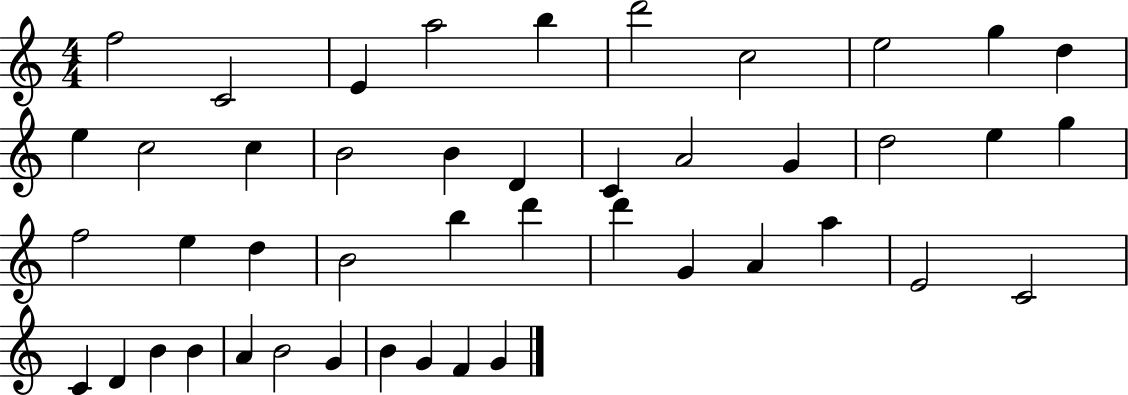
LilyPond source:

{
  \clef treble
  \numericTimeSignature
  \time 4/4
  \key c \major
  f''2 c'2 | e'4 a''2 b''4 | d'''2 c''2 | e''2 g''4 d''4 | \break e''4 c''2 c''4 | b'2 b'4 d'4 | c'4 a'2 g'4 | d''2 e''4 g''4 | \break f''2 e''4 d''4 | b'2 b''4 d'''4 | d'''4 g'4 a'4 a''4 | e'2 c'2 | \break c'4 d'4 b'4 b'4 | a'4 b'2 g'4 | b'4 g'4 f'4 g'4 | \bar "|."
}